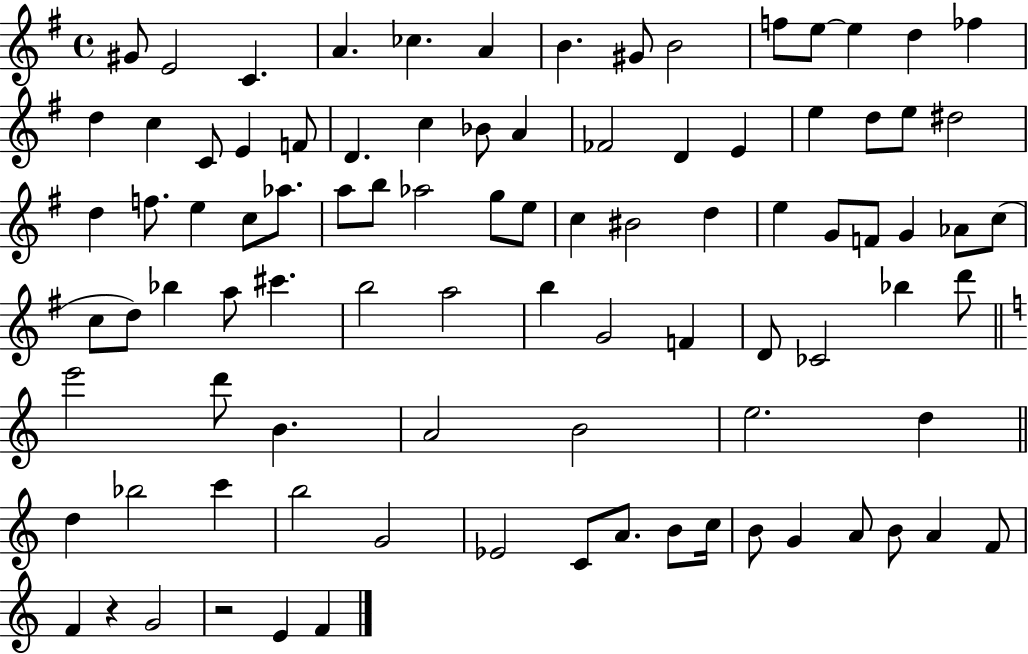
X:1
T:
M:C
L:1/8
K:G
^G E4 C3 | A3 _c3 A2 | B3 ^G B4 | =f e- e2 d2 _f2 |
d2 c2 C E2 =F | D3 c2 _B A2 | _F4 D2 E2 | e2 d e ^d4 |
d2 =f3/2 e2 c _a3/2 | a b _a4 g e | c2 ^B4 d2 | e2 G =F G2 _A (c |
c d) _b2 a ^c'3 | b4 a4 | b2 G4 =F2 | D _C4 _b2 d' ||
K:Am
e'4 d' B3 | A4 B4 | e6 d2 ||
K:C
d2 _b4 c'2 | b4 G4 | _E4 C A3/2 B c/2 | B G2 A B A2 F |
F2 z2 G4 | z4 E2 F2 |]